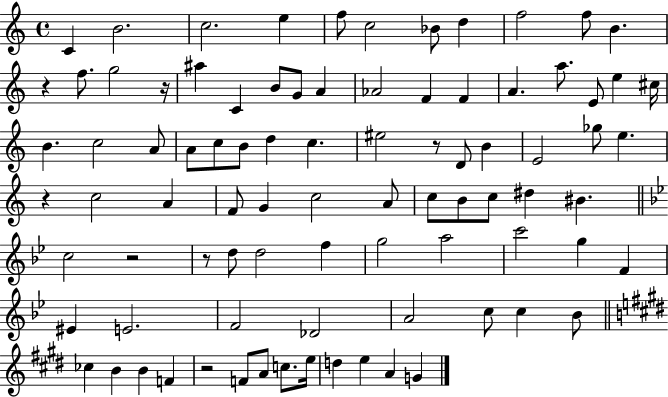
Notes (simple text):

C4/q B4/h. C5/h. E5/q F5/e C5/h Bb4/e D5/q F5/h F5/e B4/q. R/q F5/e. G5/h R/s A#5/q C4/q B4/e G4/e A4/q Ab4/h F4/q F4/q A4/q. A5/e. E4/e E5/q C#5/s B4/q. C5/h A4/e A4/e C5/e B4/e D5/q C5/q. E#5/h R/e D4/e B4/q E4/h Gb5/e E5/q. R/q C5/h A4/q F4/e G4/q C5/h A4/e C5/e B4/e C5/e D#5/q B#4/q. C5/h R/h R/e D5/e D5/h F5/q G5/h A5/h C6/h G5/q F4/q E#4/q E4/h. F4/h Db4/h A4/h C5/e C5/q Bb4/e Cb5/q B4/q B4/q F4/q R/h F4/e A4/e C5/e. E5/s D5/q E5/q A4/q G4/q